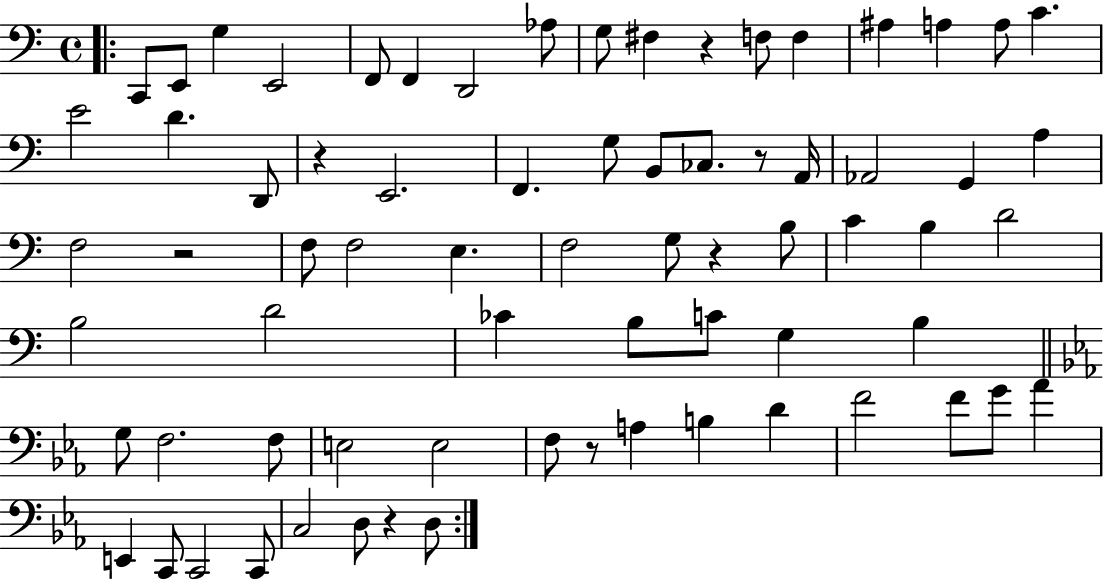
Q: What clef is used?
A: bass